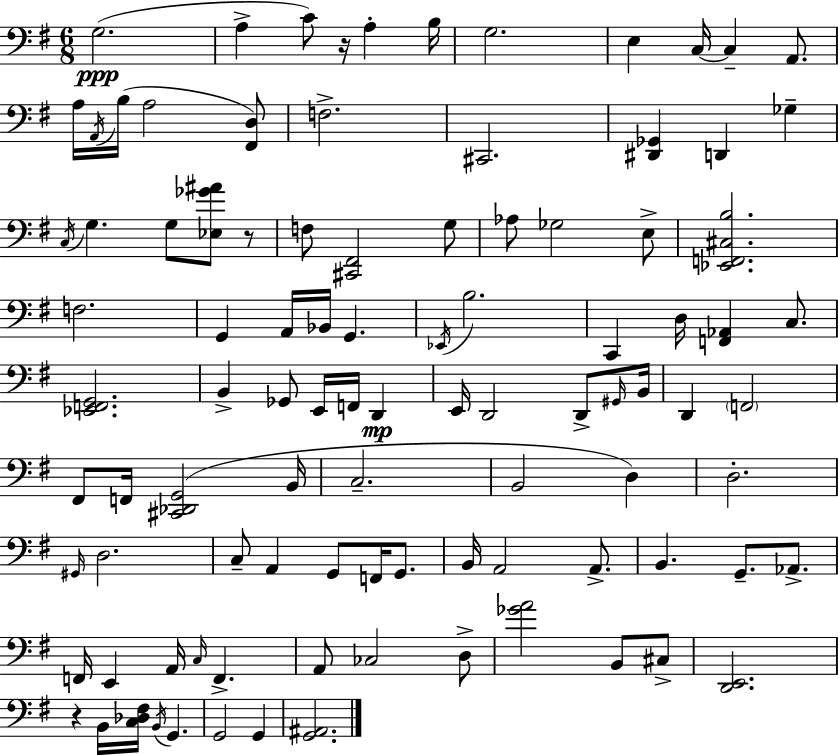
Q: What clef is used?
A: bass